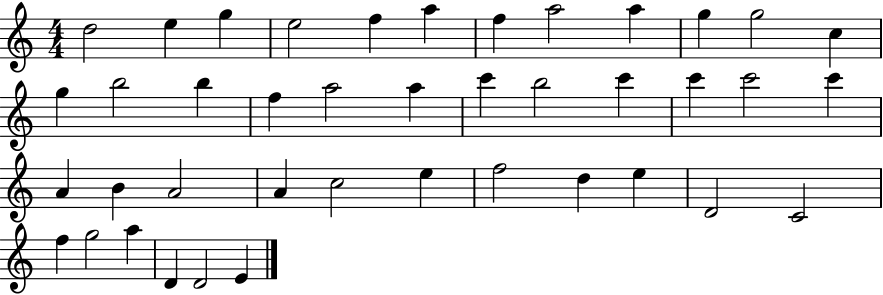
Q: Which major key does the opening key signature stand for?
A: C major